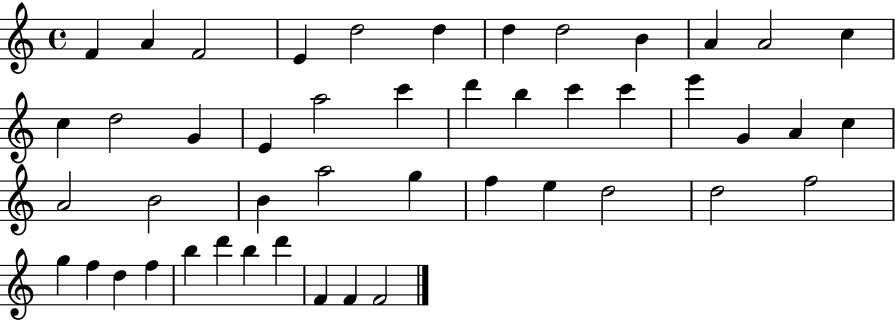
F4/q A4/q F4/h E4/q D5/h D5/q D5/q D5/h B4/q A4/q A4/h C5/q C5/q D5/h G4/q E4/q A5/h C6/q D6/q B5/q C6/q C6/q E6/q G4/q A4/q C5/q A4/h B4/h B4/q A5/h G5/q F5/q E5/q D5/h D5/h F5/h G5/q F5/q D5/q F5/q B5/q D6/q B5/q D6/q F4/q F4/q F4/h